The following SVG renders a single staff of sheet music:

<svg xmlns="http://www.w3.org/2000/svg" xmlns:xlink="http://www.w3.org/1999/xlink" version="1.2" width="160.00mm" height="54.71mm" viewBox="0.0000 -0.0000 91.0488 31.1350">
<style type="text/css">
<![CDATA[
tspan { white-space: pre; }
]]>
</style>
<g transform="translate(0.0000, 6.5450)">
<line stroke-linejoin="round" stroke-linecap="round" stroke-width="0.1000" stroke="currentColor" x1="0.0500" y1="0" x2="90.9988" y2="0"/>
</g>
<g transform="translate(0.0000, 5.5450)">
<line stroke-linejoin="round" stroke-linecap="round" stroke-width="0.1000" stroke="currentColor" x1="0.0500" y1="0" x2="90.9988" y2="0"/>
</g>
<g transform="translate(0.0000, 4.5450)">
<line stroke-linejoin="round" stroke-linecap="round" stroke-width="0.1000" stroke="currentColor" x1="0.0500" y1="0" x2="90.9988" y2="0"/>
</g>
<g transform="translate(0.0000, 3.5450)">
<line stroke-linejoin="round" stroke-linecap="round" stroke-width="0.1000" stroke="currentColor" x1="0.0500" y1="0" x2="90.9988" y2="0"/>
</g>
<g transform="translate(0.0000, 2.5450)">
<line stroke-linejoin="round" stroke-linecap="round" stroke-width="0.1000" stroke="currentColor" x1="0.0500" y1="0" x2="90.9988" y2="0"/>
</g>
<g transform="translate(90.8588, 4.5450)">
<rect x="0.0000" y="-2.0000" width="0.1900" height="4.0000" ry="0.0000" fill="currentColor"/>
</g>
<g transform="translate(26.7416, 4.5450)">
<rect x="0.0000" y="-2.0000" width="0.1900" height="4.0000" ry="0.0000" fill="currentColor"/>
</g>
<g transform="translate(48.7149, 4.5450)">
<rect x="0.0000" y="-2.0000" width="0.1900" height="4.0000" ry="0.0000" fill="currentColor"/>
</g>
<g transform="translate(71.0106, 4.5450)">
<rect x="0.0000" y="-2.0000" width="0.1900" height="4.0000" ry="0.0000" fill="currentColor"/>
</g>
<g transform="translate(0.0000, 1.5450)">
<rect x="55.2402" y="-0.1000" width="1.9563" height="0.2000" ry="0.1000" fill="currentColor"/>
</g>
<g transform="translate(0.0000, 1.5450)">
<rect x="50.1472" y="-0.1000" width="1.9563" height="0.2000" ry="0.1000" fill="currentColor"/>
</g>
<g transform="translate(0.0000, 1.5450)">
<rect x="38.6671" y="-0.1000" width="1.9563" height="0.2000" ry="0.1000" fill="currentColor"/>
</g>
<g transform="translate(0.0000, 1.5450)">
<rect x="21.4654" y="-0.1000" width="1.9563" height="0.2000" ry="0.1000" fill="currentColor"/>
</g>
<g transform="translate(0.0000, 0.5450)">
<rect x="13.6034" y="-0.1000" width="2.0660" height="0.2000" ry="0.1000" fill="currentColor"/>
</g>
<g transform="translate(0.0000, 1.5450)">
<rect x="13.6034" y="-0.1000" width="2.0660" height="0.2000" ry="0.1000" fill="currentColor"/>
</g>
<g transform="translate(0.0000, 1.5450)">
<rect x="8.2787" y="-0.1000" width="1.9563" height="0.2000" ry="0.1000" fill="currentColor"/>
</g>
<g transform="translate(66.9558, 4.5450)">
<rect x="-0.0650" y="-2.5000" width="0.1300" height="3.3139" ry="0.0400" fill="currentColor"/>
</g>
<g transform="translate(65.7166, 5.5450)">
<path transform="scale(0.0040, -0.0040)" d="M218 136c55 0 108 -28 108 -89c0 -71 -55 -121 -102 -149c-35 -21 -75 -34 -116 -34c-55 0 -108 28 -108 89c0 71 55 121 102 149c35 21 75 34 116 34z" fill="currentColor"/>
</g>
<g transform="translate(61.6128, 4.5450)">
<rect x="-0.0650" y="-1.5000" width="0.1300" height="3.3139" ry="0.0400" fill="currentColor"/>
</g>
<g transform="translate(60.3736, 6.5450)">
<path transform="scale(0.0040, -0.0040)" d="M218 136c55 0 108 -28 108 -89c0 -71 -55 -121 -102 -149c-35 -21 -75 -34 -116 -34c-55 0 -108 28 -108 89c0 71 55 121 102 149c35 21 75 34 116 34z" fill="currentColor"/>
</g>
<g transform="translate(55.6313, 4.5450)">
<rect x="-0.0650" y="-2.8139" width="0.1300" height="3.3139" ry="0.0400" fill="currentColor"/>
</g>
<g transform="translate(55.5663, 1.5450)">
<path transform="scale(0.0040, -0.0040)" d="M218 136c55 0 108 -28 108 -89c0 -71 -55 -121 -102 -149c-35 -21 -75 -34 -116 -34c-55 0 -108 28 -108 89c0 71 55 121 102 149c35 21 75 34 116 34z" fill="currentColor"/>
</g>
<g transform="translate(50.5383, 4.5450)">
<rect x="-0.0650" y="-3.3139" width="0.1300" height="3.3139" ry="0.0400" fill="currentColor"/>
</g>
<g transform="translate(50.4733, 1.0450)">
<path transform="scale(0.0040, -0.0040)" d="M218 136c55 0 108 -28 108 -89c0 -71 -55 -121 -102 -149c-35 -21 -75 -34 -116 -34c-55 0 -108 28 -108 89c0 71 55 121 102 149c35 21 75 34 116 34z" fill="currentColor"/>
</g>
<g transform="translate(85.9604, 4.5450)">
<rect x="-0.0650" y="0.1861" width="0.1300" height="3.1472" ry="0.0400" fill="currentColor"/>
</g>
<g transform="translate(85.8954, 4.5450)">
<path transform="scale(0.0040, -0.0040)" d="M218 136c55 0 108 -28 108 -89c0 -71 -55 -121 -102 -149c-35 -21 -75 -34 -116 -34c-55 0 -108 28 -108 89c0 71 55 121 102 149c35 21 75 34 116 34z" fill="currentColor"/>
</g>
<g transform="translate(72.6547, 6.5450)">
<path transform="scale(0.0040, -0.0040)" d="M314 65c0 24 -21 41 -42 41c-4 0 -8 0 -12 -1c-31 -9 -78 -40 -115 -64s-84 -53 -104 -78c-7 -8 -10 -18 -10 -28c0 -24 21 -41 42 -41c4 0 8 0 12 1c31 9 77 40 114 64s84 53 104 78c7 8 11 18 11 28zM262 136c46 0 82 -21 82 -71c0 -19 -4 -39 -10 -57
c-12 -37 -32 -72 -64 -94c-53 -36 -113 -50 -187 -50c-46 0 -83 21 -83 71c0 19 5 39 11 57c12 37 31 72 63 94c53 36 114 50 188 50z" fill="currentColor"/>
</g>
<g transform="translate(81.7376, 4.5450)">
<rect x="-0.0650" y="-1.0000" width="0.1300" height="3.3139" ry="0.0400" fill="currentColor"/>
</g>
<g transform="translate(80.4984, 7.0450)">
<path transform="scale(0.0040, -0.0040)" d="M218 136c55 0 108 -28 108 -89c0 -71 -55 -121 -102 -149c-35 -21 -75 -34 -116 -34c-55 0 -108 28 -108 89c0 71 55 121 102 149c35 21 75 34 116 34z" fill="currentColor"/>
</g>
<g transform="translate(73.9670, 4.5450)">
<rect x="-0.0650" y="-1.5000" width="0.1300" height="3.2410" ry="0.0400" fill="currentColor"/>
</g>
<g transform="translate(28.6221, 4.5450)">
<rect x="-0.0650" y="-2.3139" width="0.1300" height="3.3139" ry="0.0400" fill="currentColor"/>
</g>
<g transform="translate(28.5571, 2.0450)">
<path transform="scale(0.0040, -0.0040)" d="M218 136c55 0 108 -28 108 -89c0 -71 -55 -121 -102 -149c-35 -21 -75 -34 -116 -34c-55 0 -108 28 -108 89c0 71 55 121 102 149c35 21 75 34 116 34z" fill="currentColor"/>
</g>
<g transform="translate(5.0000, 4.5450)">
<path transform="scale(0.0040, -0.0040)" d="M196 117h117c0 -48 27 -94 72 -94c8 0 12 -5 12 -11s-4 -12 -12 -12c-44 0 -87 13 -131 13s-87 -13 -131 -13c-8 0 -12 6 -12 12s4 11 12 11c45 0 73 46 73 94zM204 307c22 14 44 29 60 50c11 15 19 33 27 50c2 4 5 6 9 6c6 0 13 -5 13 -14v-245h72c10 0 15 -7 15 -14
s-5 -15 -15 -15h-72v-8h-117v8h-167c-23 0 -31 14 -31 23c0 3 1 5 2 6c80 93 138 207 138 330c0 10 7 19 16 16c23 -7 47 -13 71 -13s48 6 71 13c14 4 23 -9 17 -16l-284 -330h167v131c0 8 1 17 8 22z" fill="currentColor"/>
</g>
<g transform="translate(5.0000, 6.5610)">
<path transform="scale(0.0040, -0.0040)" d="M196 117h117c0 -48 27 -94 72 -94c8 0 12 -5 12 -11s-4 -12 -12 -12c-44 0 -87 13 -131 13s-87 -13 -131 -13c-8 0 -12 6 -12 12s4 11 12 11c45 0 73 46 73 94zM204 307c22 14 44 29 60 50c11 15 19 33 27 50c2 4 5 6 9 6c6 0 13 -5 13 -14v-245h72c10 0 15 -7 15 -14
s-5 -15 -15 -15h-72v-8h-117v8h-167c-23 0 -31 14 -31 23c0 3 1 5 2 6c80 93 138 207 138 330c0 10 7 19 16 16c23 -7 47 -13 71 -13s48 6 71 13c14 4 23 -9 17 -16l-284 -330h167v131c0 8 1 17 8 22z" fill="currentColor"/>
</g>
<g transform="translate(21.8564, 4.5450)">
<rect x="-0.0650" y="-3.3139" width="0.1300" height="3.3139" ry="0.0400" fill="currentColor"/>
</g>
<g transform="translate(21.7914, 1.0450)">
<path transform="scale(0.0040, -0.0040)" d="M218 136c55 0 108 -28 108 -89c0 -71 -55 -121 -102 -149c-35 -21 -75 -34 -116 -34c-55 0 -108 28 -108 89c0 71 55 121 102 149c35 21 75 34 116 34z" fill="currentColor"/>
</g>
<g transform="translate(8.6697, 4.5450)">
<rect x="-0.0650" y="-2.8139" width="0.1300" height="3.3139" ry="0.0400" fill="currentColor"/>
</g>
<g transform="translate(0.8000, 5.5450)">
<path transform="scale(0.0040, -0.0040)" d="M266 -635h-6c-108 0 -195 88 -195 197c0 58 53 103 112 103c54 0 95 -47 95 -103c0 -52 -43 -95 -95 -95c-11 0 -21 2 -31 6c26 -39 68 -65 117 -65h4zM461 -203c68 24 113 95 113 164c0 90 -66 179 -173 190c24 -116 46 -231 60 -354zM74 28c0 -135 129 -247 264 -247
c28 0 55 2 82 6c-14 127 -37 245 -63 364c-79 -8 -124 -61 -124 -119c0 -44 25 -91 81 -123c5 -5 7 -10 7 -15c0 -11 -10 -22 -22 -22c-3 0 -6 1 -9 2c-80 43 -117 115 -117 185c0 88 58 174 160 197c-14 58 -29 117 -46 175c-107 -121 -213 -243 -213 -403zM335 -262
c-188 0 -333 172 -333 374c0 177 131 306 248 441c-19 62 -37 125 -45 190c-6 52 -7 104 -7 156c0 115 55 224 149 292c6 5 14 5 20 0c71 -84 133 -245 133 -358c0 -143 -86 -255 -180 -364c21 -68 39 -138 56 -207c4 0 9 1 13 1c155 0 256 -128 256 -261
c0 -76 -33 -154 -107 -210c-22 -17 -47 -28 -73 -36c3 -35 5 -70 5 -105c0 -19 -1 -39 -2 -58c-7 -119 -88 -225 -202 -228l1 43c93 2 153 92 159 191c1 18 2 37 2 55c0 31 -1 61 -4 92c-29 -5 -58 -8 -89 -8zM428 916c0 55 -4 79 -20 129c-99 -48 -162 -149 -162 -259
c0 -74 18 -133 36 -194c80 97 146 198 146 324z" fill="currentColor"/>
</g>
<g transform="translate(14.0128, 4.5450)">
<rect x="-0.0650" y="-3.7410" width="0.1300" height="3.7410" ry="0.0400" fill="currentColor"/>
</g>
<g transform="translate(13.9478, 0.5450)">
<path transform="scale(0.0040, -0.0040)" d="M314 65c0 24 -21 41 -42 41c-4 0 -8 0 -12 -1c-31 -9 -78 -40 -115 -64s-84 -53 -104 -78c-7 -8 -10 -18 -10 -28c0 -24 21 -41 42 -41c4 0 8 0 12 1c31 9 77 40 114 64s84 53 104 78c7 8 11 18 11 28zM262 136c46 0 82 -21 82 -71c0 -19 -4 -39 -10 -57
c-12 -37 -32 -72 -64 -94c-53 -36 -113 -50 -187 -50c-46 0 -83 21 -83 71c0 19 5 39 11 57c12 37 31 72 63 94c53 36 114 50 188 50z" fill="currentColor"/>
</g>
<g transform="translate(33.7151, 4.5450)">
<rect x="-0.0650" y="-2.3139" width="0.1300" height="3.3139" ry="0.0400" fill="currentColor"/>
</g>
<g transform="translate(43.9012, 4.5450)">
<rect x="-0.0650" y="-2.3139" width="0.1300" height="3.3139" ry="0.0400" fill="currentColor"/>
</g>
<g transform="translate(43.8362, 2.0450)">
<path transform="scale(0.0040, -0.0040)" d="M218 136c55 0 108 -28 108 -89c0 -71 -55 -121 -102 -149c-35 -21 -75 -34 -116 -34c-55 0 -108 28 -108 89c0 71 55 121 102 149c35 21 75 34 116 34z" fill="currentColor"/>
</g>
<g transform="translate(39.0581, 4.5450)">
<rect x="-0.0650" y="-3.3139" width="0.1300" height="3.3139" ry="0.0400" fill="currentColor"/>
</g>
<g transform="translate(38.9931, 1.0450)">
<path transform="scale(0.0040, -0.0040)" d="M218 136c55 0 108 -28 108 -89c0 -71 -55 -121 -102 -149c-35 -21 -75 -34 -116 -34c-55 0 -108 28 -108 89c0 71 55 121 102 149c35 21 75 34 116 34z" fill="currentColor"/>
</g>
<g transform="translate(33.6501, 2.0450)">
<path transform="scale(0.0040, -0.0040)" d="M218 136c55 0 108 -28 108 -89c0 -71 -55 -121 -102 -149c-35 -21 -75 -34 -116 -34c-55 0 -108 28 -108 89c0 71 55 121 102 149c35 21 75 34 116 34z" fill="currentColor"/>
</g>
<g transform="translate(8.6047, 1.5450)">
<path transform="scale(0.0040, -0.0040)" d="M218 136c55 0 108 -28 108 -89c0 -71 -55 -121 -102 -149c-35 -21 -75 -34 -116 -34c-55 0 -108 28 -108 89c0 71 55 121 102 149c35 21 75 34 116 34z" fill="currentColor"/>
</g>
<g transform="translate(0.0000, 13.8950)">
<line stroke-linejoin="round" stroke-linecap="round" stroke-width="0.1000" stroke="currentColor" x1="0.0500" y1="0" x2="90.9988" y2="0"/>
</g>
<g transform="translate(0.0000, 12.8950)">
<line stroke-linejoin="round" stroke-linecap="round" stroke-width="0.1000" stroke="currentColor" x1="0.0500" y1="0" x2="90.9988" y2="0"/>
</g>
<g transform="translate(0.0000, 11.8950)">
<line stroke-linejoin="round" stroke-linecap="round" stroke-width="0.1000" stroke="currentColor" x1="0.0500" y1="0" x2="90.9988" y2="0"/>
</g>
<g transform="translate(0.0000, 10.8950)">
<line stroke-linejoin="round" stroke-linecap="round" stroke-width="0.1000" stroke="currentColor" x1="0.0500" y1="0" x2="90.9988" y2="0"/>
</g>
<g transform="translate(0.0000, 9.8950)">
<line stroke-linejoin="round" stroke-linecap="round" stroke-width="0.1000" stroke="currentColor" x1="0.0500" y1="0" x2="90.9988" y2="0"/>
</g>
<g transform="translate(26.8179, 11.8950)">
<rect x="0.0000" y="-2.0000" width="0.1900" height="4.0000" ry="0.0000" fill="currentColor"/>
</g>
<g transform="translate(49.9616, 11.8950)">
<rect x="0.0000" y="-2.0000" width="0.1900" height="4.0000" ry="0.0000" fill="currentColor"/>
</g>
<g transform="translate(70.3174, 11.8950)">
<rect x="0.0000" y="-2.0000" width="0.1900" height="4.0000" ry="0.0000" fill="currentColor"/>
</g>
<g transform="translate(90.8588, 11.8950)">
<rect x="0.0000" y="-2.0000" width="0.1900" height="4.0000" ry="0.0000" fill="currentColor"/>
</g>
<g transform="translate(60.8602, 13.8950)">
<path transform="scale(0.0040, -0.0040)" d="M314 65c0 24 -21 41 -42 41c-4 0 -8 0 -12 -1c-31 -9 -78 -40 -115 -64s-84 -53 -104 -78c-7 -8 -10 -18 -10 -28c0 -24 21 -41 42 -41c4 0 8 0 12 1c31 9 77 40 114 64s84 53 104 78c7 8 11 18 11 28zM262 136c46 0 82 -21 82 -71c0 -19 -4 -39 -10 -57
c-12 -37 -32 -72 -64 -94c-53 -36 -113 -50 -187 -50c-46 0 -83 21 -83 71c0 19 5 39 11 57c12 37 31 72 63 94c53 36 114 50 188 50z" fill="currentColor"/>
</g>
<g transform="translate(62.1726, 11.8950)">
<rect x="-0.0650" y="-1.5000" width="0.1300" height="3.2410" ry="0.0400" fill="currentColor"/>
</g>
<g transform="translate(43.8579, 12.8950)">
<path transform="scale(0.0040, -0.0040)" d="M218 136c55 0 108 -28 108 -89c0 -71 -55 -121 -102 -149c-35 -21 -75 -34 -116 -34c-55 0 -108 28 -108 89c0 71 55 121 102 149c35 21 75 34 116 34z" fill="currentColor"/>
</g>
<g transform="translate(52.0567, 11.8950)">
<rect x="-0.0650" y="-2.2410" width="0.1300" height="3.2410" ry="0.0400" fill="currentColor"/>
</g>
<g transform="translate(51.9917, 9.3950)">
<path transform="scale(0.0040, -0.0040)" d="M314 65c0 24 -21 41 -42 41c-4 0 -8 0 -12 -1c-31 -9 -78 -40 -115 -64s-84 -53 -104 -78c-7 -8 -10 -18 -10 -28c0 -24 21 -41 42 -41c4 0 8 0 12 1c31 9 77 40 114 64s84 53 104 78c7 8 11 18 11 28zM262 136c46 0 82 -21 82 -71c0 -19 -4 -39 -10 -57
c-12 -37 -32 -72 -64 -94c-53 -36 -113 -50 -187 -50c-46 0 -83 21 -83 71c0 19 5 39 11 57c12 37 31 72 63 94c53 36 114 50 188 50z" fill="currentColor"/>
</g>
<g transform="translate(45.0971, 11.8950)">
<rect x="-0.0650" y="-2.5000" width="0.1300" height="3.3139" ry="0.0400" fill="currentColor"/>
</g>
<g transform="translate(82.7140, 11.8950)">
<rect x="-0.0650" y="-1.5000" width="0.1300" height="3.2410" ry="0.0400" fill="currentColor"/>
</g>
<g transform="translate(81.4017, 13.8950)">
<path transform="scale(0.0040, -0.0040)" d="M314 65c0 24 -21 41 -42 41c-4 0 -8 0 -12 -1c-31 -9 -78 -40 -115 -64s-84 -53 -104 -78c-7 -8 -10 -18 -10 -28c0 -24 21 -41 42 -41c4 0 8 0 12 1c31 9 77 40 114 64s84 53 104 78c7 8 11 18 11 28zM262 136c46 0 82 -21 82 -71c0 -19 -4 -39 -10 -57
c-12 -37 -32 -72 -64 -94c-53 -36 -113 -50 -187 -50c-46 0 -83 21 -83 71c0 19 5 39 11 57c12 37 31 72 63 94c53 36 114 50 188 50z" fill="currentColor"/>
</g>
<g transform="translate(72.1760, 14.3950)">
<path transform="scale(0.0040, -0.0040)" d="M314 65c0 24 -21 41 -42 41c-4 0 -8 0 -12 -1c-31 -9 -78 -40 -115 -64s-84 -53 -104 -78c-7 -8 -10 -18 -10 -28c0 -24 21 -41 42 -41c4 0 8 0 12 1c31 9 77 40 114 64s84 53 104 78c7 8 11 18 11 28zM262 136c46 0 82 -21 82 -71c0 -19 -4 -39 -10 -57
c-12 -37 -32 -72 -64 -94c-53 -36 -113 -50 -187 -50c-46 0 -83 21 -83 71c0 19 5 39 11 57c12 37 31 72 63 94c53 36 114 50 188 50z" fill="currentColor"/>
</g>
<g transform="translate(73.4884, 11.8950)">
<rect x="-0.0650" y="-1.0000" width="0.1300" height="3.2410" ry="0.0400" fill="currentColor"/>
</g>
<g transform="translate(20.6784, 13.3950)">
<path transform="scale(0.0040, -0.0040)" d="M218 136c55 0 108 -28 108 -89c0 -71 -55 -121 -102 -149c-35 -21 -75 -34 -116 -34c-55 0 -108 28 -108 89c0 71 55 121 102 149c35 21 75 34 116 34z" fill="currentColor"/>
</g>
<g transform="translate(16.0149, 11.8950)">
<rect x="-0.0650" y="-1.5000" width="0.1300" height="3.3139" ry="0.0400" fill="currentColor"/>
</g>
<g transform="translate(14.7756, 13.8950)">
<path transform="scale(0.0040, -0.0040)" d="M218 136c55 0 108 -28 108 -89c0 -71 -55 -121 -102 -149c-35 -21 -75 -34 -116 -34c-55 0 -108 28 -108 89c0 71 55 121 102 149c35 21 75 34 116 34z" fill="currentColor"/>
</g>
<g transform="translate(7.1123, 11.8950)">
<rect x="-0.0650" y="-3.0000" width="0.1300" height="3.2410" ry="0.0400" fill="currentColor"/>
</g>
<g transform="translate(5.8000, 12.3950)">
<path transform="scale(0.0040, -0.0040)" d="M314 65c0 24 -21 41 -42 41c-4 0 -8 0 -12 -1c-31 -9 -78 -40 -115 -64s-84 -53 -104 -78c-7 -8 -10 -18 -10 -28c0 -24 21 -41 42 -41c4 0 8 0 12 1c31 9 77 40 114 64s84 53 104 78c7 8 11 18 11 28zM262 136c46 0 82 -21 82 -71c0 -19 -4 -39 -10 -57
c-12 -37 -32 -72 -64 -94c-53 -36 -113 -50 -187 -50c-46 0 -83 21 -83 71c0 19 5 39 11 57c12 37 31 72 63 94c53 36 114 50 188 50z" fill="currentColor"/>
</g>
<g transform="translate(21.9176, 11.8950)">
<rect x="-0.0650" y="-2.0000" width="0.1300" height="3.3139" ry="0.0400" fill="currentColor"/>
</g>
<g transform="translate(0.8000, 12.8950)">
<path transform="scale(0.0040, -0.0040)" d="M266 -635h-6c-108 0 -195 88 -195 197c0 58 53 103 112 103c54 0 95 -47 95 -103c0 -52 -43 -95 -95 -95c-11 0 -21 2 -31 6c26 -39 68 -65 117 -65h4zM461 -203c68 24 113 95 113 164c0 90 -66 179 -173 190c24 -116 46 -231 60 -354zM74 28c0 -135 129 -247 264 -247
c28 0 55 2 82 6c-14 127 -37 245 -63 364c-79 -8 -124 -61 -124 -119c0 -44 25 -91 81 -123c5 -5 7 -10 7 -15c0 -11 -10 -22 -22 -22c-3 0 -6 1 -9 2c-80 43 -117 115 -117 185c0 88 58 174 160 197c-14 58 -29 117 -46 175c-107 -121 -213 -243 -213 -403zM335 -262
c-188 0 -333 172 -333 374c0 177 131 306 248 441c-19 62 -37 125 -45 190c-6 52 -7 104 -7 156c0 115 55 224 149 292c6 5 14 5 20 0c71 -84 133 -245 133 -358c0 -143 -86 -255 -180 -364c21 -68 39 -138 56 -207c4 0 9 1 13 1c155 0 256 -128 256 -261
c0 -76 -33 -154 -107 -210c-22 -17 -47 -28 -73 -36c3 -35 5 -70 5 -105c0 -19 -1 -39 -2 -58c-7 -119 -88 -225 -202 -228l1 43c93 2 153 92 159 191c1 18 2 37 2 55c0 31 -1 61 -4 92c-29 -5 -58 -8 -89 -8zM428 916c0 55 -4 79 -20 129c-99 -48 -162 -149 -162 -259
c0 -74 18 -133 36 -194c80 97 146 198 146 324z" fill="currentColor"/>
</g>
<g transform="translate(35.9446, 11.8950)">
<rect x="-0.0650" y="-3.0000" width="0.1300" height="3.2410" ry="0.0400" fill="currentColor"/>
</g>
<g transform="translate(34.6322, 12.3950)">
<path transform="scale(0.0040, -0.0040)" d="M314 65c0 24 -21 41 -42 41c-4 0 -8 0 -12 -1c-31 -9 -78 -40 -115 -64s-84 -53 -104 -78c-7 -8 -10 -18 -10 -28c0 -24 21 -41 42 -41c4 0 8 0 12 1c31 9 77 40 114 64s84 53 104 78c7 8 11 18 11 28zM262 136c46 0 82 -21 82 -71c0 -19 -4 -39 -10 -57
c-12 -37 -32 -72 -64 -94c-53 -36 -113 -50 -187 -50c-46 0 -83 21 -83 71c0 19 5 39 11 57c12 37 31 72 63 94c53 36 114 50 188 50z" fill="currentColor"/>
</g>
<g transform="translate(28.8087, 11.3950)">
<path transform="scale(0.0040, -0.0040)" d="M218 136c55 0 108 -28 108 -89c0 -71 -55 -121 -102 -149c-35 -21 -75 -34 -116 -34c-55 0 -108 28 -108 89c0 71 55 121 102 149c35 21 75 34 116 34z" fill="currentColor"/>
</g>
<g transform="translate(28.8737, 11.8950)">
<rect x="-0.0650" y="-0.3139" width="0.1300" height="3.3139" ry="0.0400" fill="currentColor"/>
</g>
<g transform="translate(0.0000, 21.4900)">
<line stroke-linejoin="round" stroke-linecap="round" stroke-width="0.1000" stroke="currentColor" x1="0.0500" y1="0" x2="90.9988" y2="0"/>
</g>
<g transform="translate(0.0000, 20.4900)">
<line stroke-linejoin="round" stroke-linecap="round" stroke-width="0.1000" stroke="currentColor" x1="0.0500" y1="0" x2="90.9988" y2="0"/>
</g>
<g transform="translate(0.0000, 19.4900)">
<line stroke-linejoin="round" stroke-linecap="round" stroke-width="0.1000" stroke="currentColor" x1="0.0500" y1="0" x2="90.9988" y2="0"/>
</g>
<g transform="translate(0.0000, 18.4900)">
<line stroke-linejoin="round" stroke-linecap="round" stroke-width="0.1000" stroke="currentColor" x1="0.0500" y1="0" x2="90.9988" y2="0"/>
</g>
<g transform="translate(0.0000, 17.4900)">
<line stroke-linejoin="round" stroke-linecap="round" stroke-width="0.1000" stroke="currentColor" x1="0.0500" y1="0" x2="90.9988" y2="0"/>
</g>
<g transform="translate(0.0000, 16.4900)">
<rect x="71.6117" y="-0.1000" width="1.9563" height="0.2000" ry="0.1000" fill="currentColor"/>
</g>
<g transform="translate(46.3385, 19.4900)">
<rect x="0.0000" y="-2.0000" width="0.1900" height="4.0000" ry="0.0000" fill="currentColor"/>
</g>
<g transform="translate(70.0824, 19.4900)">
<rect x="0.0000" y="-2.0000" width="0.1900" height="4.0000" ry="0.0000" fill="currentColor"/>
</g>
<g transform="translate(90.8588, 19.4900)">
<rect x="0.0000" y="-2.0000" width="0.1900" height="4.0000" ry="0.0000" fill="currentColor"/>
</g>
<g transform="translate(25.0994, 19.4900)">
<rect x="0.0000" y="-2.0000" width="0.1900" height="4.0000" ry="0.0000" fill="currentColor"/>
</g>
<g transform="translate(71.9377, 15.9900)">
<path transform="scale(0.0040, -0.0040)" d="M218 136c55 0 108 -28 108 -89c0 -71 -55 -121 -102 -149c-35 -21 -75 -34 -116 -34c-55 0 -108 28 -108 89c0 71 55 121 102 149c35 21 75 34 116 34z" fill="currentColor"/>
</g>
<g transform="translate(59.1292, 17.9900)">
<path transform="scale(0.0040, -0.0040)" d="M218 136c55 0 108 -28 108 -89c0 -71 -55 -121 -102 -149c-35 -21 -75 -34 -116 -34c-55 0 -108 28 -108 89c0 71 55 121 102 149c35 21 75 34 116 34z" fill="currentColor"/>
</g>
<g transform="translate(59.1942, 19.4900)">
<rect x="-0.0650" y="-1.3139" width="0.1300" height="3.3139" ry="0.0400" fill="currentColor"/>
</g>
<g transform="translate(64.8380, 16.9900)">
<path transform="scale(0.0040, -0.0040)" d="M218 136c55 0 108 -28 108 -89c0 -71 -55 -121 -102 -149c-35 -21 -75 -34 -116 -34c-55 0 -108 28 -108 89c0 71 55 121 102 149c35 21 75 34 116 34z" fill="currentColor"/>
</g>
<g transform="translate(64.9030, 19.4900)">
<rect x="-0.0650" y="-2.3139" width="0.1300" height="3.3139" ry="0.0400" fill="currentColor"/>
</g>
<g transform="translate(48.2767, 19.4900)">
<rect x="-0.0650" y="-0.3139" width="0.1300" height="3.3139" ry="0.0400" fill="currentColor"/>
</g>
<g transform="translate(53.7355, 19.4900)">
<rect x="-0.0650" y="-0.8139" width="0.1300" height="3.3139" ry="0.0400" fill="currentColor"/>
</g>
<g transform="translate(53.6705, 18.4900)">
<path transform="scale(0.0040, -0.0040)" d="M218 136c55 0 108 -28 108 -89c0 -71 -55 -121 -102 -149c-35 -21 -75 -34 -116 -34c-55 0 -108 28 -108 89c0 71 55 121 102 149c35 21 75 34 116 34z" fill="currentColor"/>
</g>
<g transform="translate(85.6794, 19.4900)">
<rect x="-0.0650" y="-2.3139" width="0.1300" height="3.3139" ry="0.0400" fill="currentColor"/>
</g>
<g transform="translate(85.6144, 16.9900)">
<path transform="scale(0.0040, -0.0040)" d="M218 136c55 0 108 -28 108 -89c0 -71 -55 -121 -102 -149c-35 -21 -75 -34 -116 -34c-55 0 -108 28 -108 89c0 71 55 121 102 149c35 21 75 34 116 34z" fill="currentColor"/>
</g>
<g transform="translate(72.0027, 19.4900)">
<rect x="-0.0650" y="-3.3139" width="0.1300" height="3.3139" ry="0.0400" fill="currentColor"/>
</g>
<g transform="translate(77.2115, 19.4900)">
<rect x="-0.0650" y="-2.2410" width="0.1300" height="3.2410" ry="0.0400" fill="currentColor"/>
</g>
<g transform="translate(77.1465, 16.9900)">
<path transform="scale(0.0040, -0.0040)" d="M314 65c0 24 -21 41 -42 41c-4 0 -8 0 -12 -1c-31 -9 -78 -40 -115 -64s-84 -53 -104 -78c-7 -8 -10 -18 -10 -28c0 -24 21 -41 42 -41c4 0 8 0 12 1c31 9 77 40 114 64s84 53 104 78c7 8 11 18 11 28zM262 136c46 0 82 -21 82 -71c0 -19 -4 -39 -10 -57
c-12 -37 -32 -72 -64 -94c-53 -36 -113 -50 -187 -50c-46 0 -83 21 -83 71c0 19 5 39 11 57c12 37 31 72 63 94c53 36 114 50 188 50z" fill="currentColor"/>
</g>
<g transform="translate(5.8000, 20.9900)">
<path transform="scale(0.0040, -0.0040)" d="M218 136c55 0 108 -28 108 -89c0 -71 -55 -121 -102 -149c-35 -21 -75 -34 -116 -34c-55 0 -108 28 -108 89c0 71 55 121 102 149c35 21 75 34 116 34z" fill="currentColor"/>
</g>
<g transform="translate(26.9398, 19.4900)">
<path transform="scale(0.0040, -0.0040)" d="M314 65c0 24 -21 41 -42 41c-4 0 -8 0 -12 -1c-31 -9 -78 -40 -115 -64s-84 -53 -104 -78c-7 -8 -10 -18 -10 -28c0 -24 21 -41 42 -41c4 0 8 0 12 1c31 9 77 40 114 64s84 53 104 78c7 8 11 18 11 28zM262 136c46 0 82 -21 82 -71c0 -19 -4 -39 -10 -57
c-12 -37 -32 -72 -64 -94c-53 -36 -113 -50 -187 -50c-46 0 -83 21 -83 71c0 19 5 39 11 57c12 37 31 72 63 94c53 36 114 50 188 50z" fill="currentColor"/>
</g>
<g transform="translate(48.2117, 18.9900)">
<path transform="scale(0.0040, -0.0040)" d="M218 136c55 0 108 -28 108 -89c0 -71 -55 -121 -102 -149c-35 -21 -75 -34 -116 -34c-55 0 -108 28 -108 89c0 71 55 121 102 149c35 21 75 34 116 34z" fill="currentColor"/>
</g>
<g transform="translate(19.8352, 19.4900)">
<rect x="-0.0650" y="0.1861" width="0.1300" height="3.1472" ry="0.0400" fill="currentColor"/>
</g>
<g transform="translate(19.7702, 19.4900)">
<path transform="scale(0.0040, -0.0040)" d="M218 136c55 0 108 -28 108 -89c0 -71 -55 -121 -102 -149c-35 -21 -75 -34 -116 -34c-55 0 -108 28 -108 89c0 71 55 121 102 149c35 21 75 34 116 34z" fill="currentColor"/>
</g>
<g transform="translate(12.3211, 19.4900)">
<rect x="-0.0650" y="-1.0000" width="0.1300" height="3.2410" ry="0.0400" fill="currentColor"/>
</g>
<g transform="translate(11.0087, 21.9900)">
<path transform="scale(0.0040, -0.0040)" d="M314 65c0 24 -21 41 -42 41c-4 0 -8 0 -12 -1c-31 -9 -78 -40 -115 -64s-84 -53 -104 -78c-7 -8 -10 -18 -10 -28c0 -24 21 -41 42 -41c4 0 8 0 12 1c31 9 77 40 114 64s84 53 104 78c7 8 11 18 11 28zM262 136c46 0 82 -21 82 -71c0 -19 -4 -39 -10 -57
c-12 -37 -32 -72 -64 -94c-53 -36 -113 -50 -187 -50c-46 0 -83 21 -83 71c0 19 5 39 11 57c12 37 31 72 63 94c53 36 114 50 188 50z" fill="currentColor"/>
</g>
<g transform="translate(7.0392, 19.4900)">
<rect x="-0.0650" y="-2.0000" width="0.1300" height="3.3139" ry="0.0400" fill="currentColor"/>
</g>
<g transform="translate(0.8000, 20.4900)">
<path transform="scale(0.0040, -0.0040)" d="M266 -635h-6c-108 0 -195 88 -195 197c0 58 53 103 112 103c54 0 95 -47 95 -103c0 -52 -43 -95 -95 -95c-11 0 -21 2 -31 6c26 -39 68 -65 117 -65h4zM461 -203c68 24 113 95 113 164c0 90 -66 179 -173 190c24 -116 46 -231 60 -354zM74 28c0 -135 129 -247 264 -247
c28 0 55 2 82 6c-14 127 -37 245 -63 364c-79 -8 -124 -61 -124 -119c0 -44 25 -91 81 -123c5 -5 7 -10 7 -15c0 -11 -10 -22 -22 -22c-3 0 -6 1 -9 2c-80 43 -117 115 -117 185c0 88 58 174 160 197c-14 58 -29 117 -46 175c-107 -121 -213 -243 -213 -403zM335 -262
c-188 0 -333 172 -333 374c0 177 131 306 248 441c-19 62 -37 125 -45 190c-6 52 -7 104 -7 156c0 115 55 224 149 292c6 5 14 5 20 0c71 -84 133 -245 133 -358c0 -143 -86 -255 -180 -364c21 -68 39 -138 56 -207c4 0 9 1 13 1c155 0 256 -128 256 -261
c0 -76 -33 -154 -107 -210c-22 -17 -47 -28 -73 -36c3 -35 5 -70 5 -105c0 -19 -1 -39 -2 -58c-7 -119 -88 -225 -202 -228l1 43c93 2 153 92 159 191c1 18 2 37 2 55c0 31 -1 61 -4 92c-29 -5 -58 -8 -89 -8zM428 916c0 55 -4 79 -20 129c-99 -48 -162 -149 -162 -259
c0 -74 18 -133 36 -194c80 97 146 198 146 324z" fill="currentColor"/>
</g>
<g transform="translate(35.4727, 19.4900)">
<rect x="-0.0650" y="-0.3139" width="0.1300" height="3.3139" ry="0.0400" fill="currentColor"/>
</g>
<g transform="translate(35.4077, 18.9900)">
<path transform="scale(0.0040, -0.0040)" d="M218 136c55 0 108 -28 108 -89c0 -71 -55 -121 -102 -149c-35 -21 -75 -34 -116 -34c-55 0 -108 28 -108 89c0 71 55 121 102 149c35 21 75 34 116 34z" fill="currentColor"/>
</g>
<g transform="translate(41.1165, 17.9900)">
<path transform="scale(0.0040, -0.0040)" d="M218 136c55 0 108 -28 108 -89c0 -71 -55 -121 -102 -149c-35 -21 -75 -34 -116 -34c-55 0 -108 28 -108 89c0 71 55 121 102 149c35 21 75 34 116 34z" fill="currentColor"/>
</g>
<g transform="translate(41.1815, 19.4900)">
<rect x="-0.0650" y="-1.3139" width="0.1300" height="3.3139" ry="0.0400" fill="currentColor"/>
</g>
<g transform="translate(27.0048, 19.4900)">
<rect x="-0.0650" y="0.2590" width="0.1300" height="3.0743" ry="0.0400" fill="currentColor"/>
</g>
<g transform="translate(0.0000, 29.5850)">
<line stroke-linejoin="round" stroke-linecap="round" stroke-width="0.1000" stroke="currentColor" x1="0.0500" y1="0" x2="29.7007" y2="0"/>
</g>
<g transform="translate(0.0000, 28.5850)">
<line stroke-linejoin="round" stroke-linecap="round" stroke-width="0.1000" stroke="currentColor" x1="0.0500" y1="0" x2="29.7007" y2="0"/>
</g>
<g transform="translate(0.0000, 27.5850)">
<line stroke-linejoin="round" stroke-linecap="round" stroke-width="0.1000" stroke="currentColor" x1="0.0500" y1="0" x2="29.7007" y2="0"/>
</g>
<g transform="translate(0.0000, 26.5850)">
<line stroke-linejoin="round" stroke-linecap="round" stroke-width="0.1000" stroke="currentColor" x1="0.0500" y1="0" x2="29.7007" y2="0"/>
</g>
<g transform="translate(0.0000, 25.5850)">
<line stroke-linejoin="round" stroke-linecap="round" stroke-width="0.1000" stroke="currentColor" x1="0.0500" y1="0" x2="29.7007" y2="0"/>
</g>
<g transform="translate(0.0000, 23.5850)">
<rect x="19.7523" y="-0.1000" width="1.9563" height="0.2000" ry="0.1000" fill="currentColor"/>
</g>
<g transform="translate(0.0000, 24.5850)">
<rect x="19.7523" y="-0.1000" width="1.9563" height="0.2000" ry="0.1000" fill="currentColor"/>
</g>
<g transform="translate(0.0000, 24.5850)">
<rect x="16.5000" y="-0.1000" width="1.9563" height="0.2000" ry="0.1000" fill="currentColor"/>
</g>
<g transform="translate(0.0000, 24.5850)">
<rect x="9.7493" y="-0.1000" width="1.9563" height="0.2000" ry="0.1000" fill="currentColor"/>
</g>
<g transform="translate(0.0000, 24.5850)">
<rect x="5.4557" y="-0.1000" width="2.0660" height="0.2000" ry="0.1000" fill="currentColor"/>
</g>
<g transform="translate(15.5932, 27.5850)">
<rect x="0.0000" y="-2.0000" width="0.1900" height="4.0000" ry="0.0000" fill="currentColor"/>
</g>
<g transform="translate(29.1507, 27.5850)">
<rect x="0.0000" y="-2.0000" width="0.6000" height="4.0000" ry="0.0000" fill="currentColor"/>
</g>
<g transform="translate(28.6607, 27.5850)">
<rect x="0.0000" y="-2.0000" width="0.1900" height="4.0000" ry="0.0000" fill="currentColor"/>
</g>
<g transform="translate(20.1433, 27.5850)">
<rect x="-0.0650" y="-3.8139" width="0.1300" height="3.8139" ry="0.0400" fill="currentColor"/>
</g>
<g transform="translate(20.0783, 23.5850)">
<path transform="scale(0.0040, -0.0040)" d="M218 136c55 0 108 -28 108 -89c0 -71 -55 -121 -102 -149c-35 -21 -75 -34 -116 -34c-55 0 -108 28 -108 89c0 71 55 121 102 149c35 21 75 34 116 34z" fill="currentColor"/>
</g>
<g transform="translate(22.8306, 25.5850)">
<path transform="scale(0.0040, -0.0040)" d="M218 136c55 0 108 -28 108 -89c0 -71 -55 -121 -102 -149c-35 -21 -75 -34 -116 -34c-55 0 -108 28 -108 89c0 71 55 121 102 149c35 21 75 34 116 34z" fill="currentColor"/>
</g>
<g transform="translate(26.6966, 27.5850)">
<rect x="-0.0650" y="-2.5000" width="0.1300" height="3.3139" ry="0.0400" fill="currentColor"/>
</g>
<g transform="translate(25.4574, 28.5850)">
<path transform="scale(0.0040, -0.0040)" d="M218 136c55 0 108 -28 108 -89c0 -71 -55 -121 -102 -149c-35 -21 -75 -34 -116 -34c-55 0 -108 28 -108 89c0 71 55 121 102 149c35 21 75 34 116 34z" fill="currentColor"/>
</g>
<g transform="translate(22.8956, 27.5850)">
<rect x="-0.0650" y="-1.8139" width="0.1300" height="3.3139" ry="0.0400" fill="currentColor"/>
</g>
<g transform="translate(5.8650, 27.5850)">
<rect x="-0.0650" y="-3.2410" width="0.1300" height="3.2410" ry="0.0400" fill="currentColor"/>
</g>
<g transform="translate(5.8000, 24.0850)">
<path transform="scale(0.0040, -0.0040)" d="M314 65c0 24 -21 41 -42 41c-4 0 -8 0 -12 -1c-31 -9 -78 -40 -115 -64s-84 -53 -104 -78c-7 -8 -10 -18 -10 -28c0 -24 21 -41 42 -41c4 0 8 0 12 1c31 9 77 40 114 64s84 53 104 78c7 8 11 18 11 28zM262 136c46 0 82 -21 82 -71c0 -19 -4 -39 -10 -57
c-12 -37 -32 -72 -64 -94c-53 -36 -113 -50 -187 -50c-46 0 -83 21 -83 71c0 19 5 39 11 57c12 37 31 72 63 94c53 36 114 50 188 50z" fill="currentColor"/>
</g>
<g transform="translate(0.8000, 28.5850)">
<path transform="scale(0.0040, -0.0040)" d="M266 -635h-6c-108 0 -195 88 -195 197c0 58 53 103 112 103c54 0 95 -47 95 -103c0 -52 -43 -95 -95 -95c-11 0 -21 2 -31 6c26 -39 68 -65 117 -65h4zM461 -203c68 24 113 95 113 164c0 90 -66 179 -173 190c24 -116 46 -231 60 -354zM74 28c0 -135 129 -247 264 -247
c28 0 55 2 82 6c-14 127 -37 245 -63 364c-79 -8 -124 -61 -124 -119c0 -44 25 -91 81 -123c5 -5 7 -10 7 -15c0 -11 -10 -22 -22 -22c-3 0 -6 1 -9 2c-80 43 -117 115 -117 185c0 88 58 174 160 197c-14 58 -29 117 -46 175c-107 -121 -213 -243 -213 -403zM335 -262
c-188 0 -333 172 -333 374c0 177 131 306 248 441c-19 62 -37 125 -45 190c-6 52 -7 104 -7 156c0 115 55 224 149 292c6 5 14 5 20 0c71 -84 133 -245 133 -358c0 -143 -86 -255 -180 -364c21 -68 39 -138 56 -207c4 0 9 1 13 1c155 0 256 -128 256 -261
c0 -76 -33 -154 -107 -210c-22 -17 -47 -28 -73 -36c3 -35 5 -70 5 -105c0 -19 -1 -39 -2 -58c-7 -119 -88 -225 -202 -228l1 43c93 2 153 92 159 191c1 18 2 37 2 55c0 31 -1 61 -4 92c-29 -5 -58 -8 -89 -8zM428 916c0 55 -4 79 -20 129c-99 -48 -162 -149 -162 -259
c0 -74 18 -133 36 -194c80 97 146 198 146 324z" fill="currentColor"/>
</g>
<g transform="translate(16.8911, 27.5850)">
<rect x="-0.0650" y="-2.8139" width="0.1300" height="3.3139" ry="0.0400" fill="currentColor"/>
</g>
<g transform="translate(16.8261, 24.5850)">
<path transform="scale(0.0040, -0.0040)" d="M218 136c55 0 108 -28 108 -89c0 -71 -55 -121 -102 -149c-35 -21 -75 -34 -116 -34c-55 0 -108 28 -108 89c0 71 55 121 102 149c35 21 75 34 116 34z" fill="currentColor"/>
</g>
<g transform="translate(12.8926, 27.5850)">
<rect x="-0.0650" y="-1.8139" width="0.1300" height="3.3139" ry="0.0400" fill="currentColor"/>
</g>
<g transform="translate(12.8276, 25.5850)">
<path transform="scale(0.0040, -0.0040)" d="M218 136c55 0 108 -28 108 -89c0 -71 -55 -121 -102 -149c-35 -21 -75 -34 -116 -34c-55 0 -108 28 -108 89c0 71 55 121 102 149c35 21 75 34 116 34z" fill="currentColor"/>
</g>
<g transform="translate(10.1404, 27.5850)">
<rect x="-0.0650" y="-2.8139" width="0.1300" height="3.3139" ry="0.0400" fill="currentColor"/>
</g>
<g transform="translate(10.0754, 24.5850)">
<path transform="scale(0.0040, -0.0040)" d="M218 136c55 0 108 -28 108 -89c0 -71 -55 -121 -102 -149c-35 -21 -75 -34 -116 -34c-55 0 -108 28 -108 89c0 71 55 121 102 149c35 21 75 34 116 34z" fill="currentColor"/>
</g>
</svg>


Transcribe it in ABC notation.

X:1
T:
M:4/4
L:1/8
K:C
a2 c'4 b2 | g2 g2 b2 g2 | b2 a2 E2 G2 | E4 D2 B2 |
A4 E2 F2 | c2 A4 G2 | g4 E4 | D4 E4 |
F2 D4 B2 | B4 c2 e2 | c2 d2 e2 g2 | b2 g4 g2 |
b4 a2 f2 | a2 c'2 f2 G2 |]